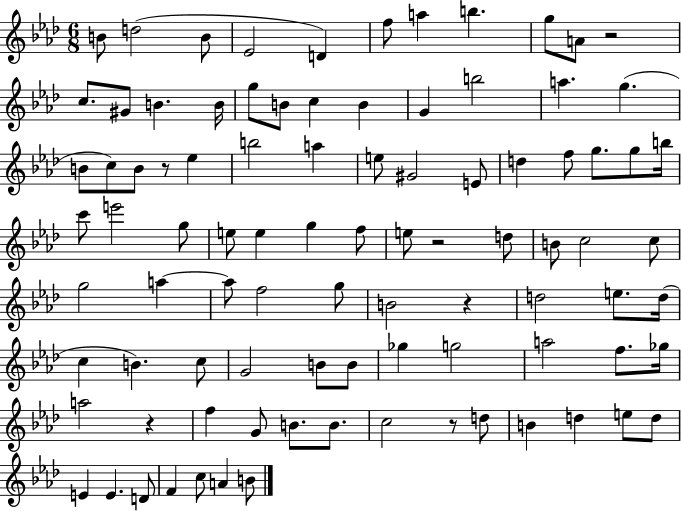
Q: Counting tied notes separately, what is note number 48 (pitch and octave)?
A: C5